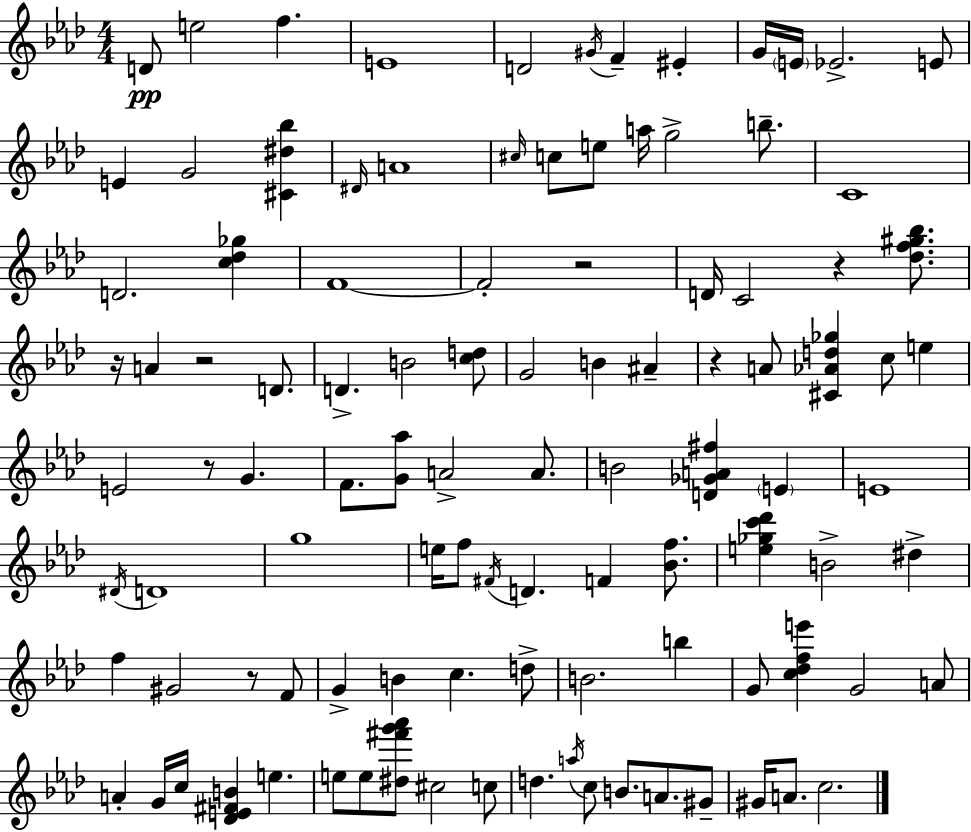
{
  \clef treble
  \numericTimeSignature
  \time 4/4
  \key aes \major
  d'8\pp e''2 f''4. | e'1 | d'2 \acciaccatura { gis'16 } f'4-- eis'4-. | g'16 \parenthesize e'16 ees'2.-> e'8 | \break e'4 g'2 <cis' dis'' bes''>4 | \grace { dis'16 } a'1 | \grace { cis''16 } c''8 e''8 a''16 g''2-> b''8.-- | c'1 | \break d'2. <c'' des'' ges''>4 | f'1~ | f'2-. r2 | d'16 c'2 r4 <des'' f'' gis'' bes''>8. | \break r16 a'4 r2 d'8. | d'4.-> b'2 <c'' d''>8 | g'2 b'4 ais'4-- | r4 a'8 <cis' aes' d'' ges''>4 c''8 e''4 | \break e'2 r8 g'4. | f'8. <g' aes''>8 a'2-> a'8. | b'2 <d' ges' a' fis''>4 \parenthesize e'4 | e'1 | \break \acciaccatura { dis'16 } d'1 | g''1 | e''16 f''8 \acciaccatura { fis'16 } d'4. f'4 <bes' f''>8. | <e'' ges'' c''' des'''>4 b'2-> dis''4-> | \break f''4 gis'2 r8 f'8 | g'4-> b'4 c''4. d''8-> | b'2. b''4 | g'8 <c'' des'' f'' e'''>4 g'2 a'8 | \break a'4-. g'16 c''16 <des' e' fis' b'>4 e''4. | e''8 e''8 <dis'' fis''' g''' aes'''>8 cis''2 c''8 | d''4. \acciaccatura { a''16 } c''8 b'8. a'8. gis'8-- | gis'16 a'8. c''2. | \break \bar "|."
}